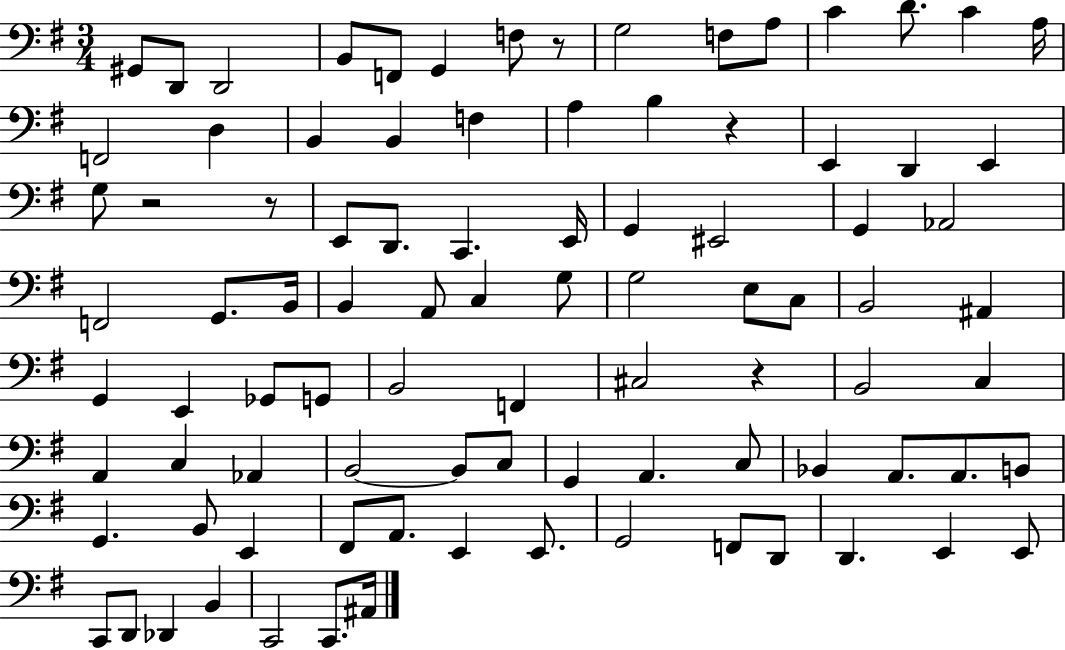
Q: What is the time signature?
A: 3/4